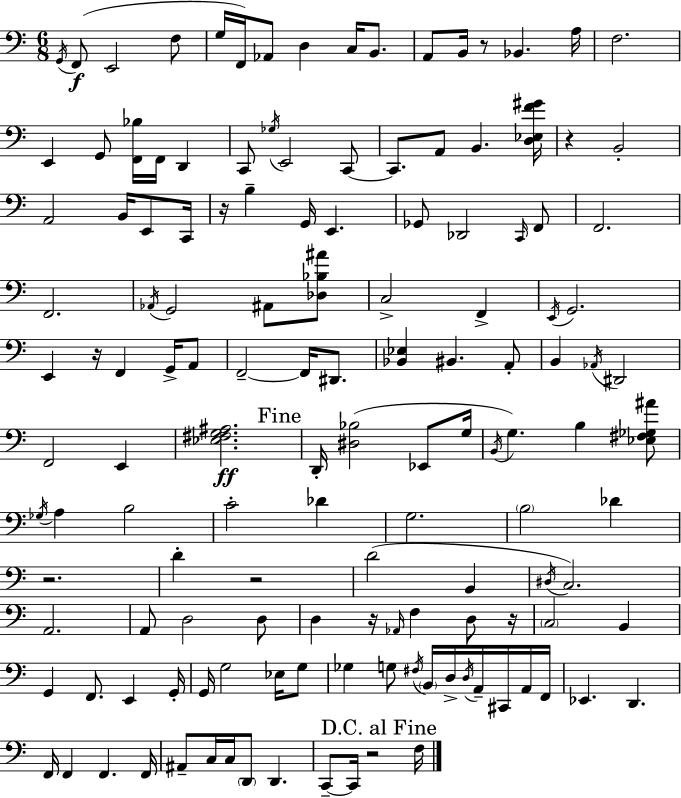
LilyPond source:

{
  \clef bass
  \numericTimeSignature
  \time 6/8
  \key c \major
  \acciaccatura { g,16 }\f f,8( e,2 f8 | g16 f,16) aes,8 d4 c16 b,8. | a,8 b,16 r8 bes,4. a16 | f2. | \break e,4 g,8 <f, bes>16 f,16 d,4 | c,8 \acciaccatura { ges16 } e,2 c,8~ | c,8. a,8 b,4. <d ees f' gis'>16 | r4 b,2-. | \break a,2 b,16 e,8 c,16 | r16 b4-- g,16 e,4. | ges,8 des,2 \grace { c,16 } f,8 | f,2. | \break f,2. | \acciaccatura { aes,16 } g,2 ais,8 <des bes ais'>8 | c2-> f,4-> | \acciaccatura { e,16 } g,2. | \break e,4 r16 f,4 g,16-> a,8 | f,2--~ f,16 dis,8. | <bes, ees>4 bis,4. a,8-. | b,4 \acciaccatura { aes,16 } dis,2 | \break f,2 e,4 | <ees fis g ais>2.\ff | \once \override Score.RehearsalMark.break-visibility = #begin-of-line-invisible \once \override Score.RehearsalMark.self-alignment-X = #RIGHT \mark "Fine" d,16-. <dis bes>2( ees,8 g16 | \acciaccatura { b,16 } g4.) b4 <ees fis ges ais'>8 | \break \acciaccatura { ges16 } a4 b2 | c'2-. des'4 | g2. | \parenthesize b2 des'4 | \break r2. | d'4-. r2 | d'2( b,4 | \acciaccatura { dis16 } c2.) | \break a,2. | a,8 d2 d8 | d4 r16 \grace { aes,16 } f4 d8 r16 | \parenthesize c2 b,4 | \break g,4 f,8. e,4 g,16-. | g,16 g2 ees16 g8 | ges4 g8 \acciaccatura { fis16 } \parenthesize b,16 d16-> \acciaccatura { d16 } a,16-- cis,16 a,16 f,16 | ees,4. d,4. | \break f,16 f,4 f,4. f,16 | ais,8-- c16 c16 \parenthesize d,8 d,4. | c,8--~ c,16 r2 f16 | \once \override Score.RehearsalMark.break-visibility = #begin-of-line-invisible \once \override Score.RehearsalMark.self-alignment-X = #RIGHT \mark "D.C. al Fine" \bar "|."
}